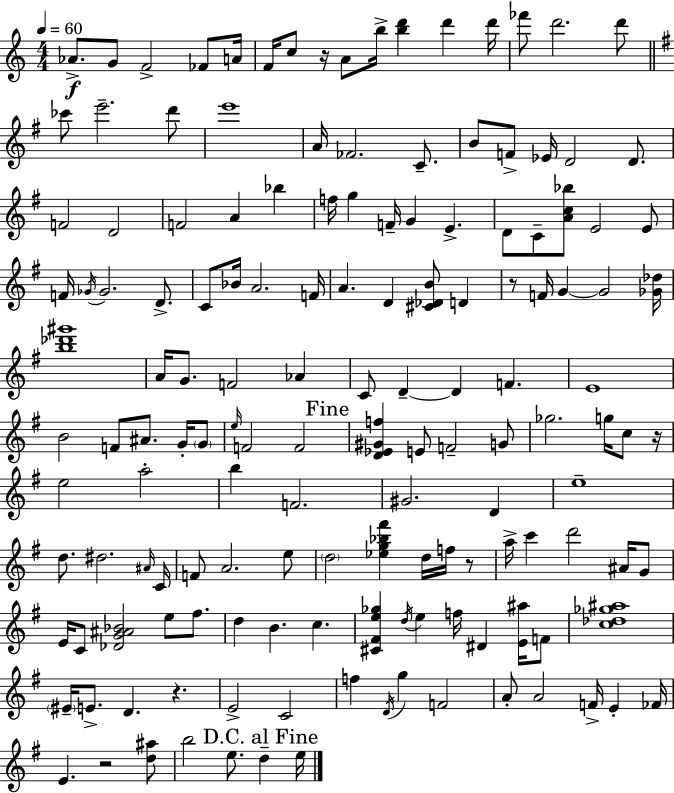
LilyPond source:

{
  \clef treble
  \numericTimeSignature
  \time 4/4
  \key c \major
  \tempo 4 = 60
  aes'8.->\f g'8 f'2-> fes'8 a'16 | f'16 c''8 r16 a'8 b''16-> <b'' d'''>4 d'''4 d'''16 | fes'''8 d'''2. d'''8 | \bar "||" \break \key g \major ces'''8 e'''2.-- d'''8 | e'''1 | a'16 fes'2. c'8.-- | b'8 f'8-> ees'16 d'2 d'8. | \break f'2 d'2 | f'2 a'4 bes''4 | f''16 g''4 f'16-- g'4 e'4.-> | d'8 c'8-- <a' c'' bes''>8 e'2 e'8 | \break f'16 \acciaccatura { ges'16 } ges'2. d'8.-> | c'8 bes'16 a'2. f'16 | a'4. d'4 <cis' des' b'>8 d'4 | r8 f'16 g'4~ g'2 <ges' des''>16 | \break <b'' des''' gis'''>1 | a'16 g'8. f'2 aes'4 | c'8 d'4--~ d'4 f'4. | e'1 | \break b'2 f'8 ais'8. g'16-. \parenthesize g'8 | \grace { e''16 } f'2 f'2 | \once \override Score.RehearsalMark.break-visibility = #begin-of-line-invisible \once \override Score.RehearsalMark.self-alignment-X = #RIGHT \mark "Fine" <d' ees' gis' f''>4 e'8 f'2-- g'8 | ges''2. g''16 c''8 r16 | \break e''2 a''2-. | b''4 f'2. | gis'2. d'4 | e''1-- | \break d''8. dis''2. \grace { ais'16 } c'16 | f'8 a'2. e''8 | \parenthesize d''2 <ees'' g'' bes'' fis'''>4 d''16 f''16 r8 | a''16-> c'''4 d'''2 ais'16 g'8 | \break e'16 c'8 <des' g' ais' bes'>2 e''8 fis''8. | d''4 b'4. c''4. | <cis' fis' e'' ges''>4 \acciaccatura { d''16 } e''4 f''16 dis'4 <e' ais''>16 f'8 | <c'' des'' ges'' ais''>1 | \break \parenthesize eis'16-- e'8.-> d'4. r4. | e'2-> c'2 | f''4 \acciaccatura { d'16 } g''4 f'2 | a'8-. a'2 f'16-> e'4-. fes'16 | \break e'4. r2 <d'' ais''>8 | b''2 e''8. d''4-- e''16 | \once \override Score.RehearsalMark.break-visibility = #begin-of-line-invisible \once \override Score.RehearsalMark.self-alignment-X = #RIGHT \mark "D.C. al Fine" \bar "|."
}